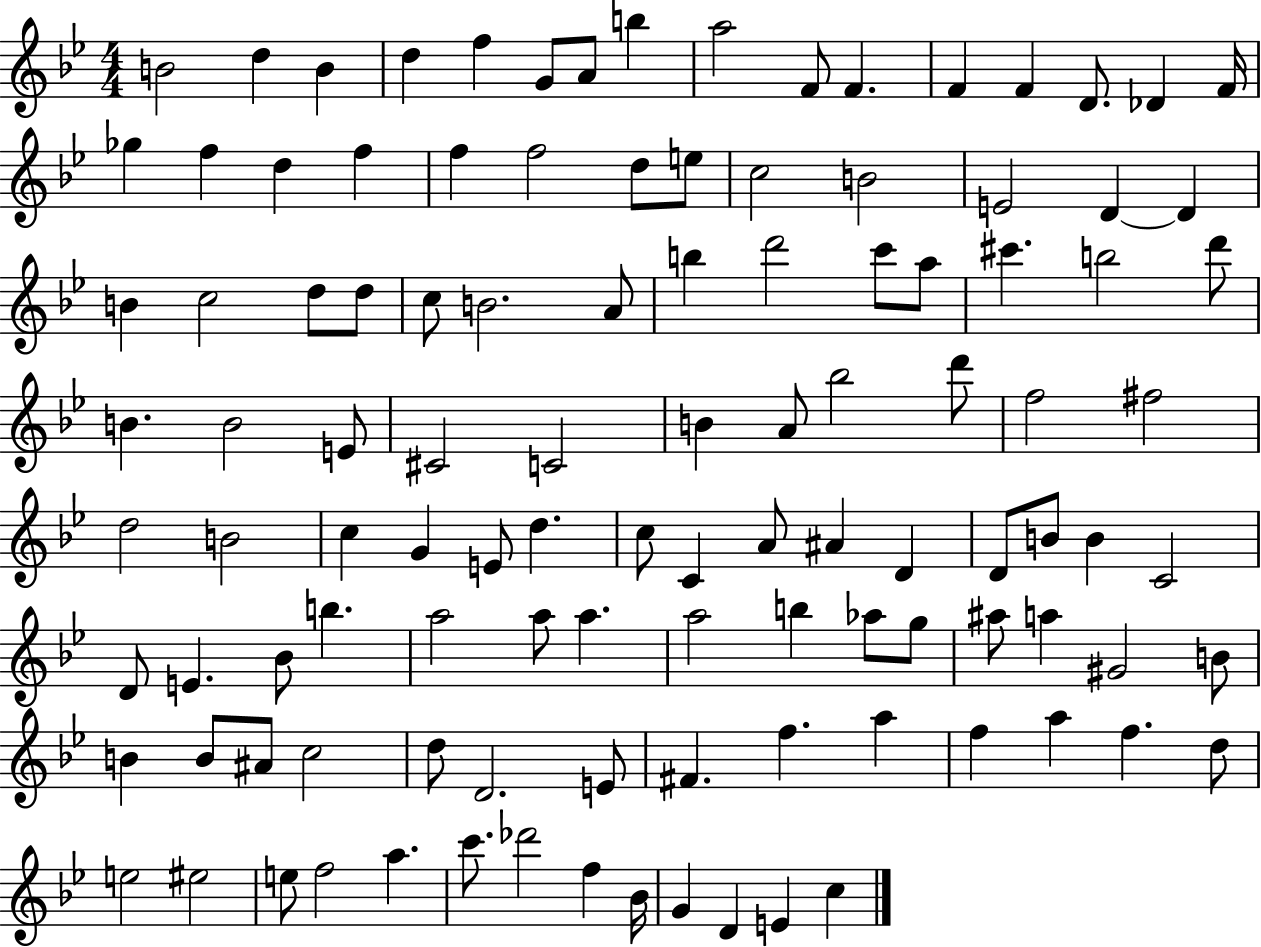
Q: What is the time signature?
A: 4/4